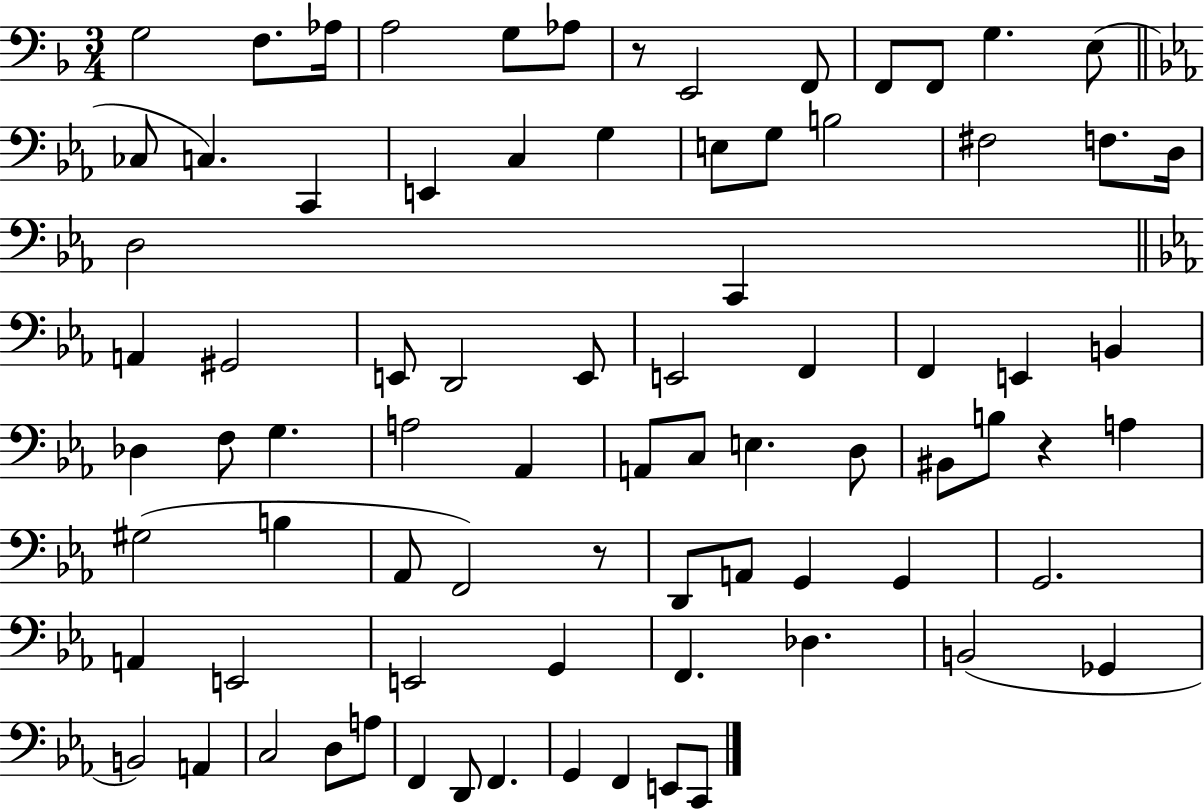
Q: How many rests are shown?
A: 3